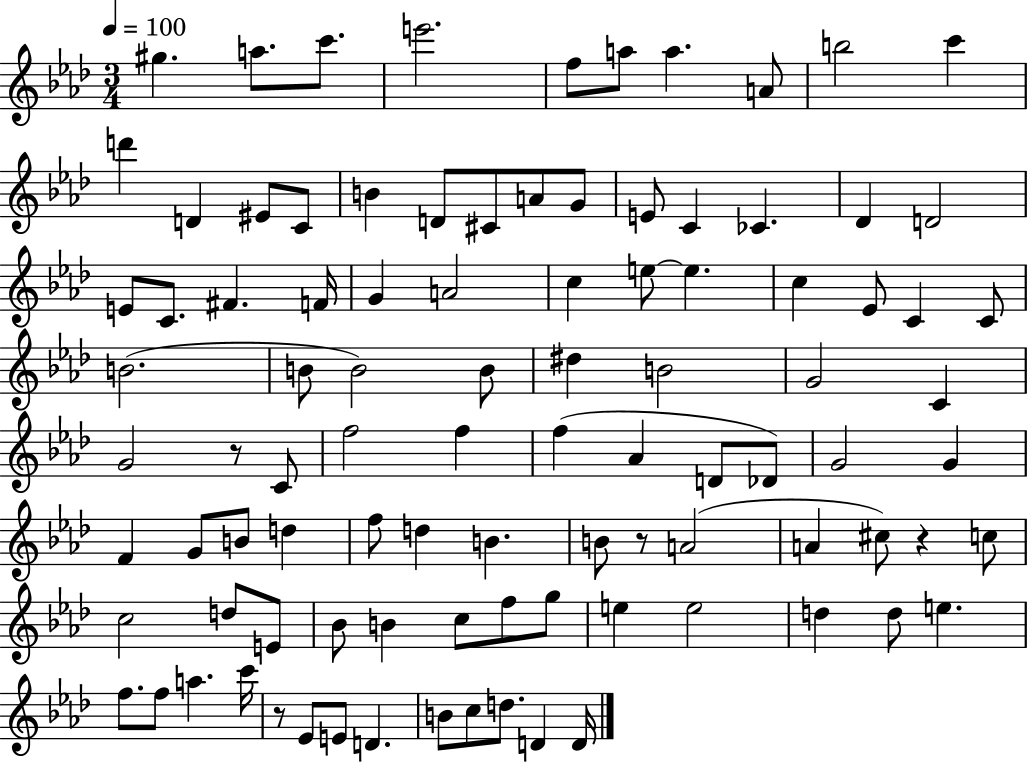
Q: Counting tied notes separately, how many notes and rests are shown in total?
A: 96